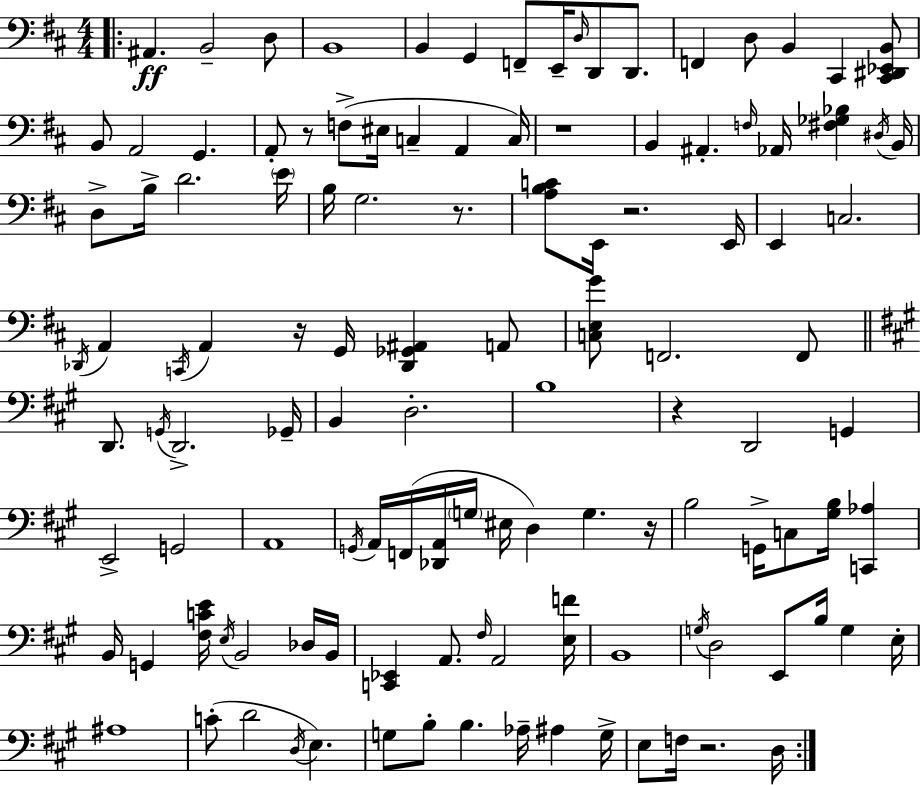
X:1
T:
M:4/4
L:1/8
K:D clef=bass
|: !ff!^A,,3 !tenuto!B,,4 D, | B,,8 | B,,2 G,,2 !tenuto!=F,, !tenuto!E,,/2 {D,/2} D,, D,,3/2 | =F,,2 D, B,,2 C,,2 [C,,^D,,_E,,B,,] |
B,, A,,4 G,,3 | .A,, z (!accent!=F, ^E,/2 !tenuto!=C,2 A,,2 =C,/2) | z8 | B,,2 .^A,,3 {=F,/2} _A,,/2 [^F,_G,_B,]2 {/^D,/2} =B,,/2 |
!accent!D, !accent!B,/2 D6 E/2 | B,/2 G,6 z3/2 | [A,B,=C] E,,/2 z6 E,,/2 | E,,2 =C,6 |
{/_D,,/2} A,,2 {/=C,,/2} A,,2 z/2 G,,/2 [_D,,_G,,^A,,]2 =A,, | [=C,E,G] =F,,6 =F,, ||
K:A clef=bass
D,,3/2 {/=G,,/2} !accent!D,,6 !tenuto!_G,,/2 | B,,2 .D,6 | B,8 | z2 D,,4 =G,,2 |
!accent!E,,4 =G,,4 | A,,8 | {/=G,,/2} A,,/2 (=F,,/2 [_D,,A,,]/2 =G,/2 ^E,/2 =D,2) =G,3 z/2 | B,4 !accent!=G,,/2 =C, [^G,B,]/2 [=C,,_A,]2 |
B,,/2 =G,,2 [F,=CE]/2 {/E,/2} B,,4 _D,/2 B,,/2 | [=C,,_E,,]2 A,,3/2 {F,/2} A,,4 [=E,=F]/2 | B,,8 | {/=G,/2} D,4 E,, B,/2 =G,2 .E,/2 |
^A,8 | (.=C D4 {/D,/2} E,3) | =G, .B, B,3 !tenuto!_A,/2 ^A,2 !accent!=G,/2 | E, =F,/2 z6 D,/2 :|